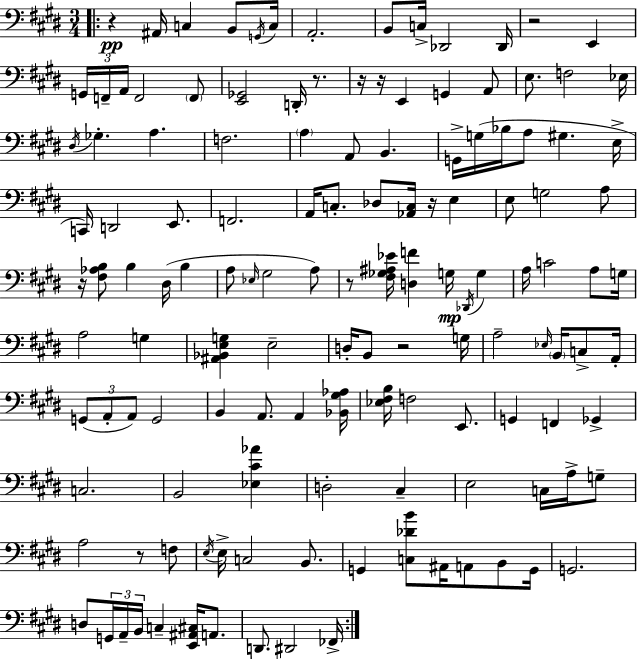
X:1
T:
M:3/4
L:1/8
K:E clef=bass
|: !pp!z2 ^A,,/2 =C,2 B,, {/=G,,/2} =C,/2 | .A,,6 | B,, !accent!=C,/2 _D,,4 _D,,/2 | z4 E,,2 |
(3=G,,/2 !tenuto!=F,,/2 A,,/2 =F,,4 =F,, | [E,,_G,,]4 .=D,,/2 z3/2 | z/2 z/2 E,,2 =G,,2 A,, | E,3/2 =F,4 _E,/2 |
{/D,/2} ._G,3 A,3 | =F,6 | A,2 A,, B,,3 | !accent!=G,,/2 (=G,/2 _B,/2 A, ^G,3 !accent!E,/2 |
=C,,/2) =D,,4 E,,3/2 | =F,,6 | A,,/2 .=C,3/2 _D, [_A,,=C,]/2 z/2 E,2 | E, =G,4 A, |
z/2 [F,_A,B,] B,2 (D,/2 B,2 | A, {_E,/2} G,4 A,) | z [F,_G,^A,_E]/2 [=D,=F]2 !mp!=G,/2 {/_D,,/2} =G,2 | A,/2 =C4 A, =G,/2 |
A,4 =G,2 | [^A,,_B,,E,=G,]2 !tenuto!E,4 | .=D,/2 B,, z4 =G,/2 | !tenuto!A,4 {_E,/2} B,,/2 !accent!=C, .A,,/2 |
(3(=G,, .A,, A,,) =G,,4 | B,,2 A,,3/2 A,,2 [_B,,G,_A,]/2 | [_E,F,B,]/2 =F,4 =E,,3/2 | =G,,2 =F,,2 !accent!_G,,2 |
=C,6 | B,,4 [_E,C_A]2 | .=D,4 !tenuto!C,2 | E,4 =C,/2 !accent!A,/2 !tenuto!=G, |
A,4 z =F, | {/E,/2} !accent!E,/2 =C,4 B,,3/2 | =G,,2 [=C,_DB] ^A,,/2 =A,, B,, =G,,/2 | =G,,6 |
=D, (3=G,,/2 !tenuto!A,,/2 B,,/2 !tenuto!=C,2 [E,,^A,,^C,]/2 =A,,3/2 | =D,,3/2 ^D,,4 !accent!_F,,/2 :|